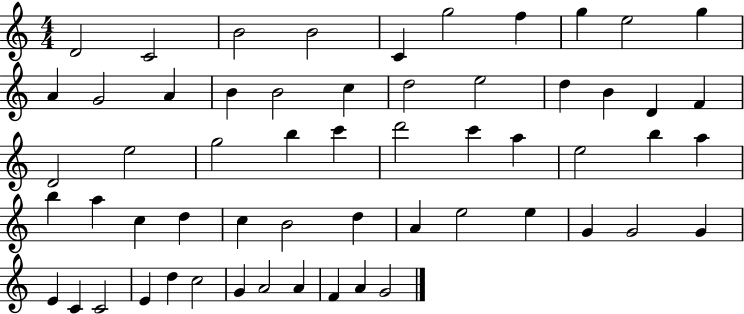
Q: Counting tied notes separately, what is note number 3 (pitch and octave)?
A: B4